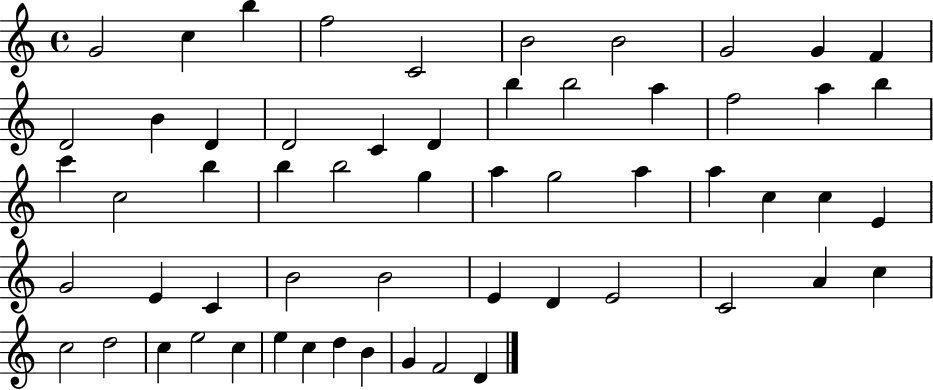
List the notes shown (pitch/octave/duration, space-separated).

G4/h C5/q B5/q F5/h C4/h B4/h B4/h G4/h G4/q F4/q D4/h B4/q D4/q D4/h C4/q D4/q B5/q B5/h A5/q F5/h A5/q B5/q C6/q C5/h B5/q B5/q B5/h G5/q A5/q G5/h A5/q A5/q C5/q C5/q E4/q G4/h E4/q C4/q B4/h B4/h E4/q D4/q E4/h C4/h A4/q C5/q C5/h D5/h C5/q E5/h C5/q E5/q C5/q D5/q B4/q G4/q F4/h D4/q